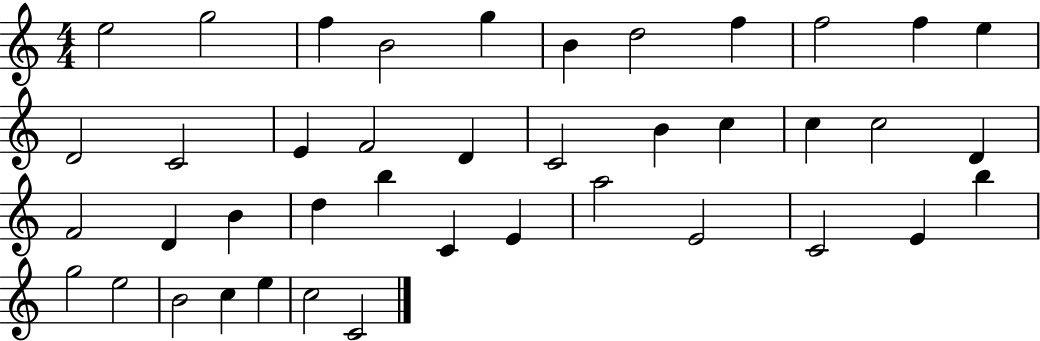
{
  \clef treble
  \numericTimeSignature
  \time 4/4
  \key c \major
  e''2 g''2 | f''4 b'2 g''4 | b'4 d''2 f''4 | f''2 f''4 e''4 | \break d'2 c'2 | e'4 f'2 d'4 | c'2 b'4 c''4 | c''4 c''2 d'4 | \break f'2 d'4 b'4 | d''4 b''4 c'4 e'4 | a''2 e'2 | c'2 e'4 b''4 | \break g''2 e''2 | b'2 c''4 e''4 | c''2 c'2 | \bar "|."
}